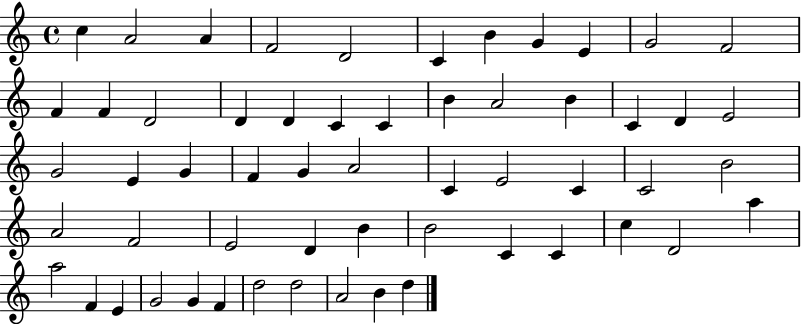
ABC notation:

X:1
T:
M:C
L:1/8
K:C
c2 A4 A2 | F4 D4 | C2 B2 G2 E2 | G4 F4 |
F2 F2 D4 | D2 D2 C2 C2 | B2 A4 B2 | C2 D2 E4 |
G4 E2 G2 | F2 G2 A4 | C2 E4 C2 | C4 B4 |
A4 F4 | E4 D2 B2 | B4 C2 C2 | c2 D4 a2 |
a4 F2 E2 | G4 G2 F2 | d4 d4 | A4 B2 d2 |]